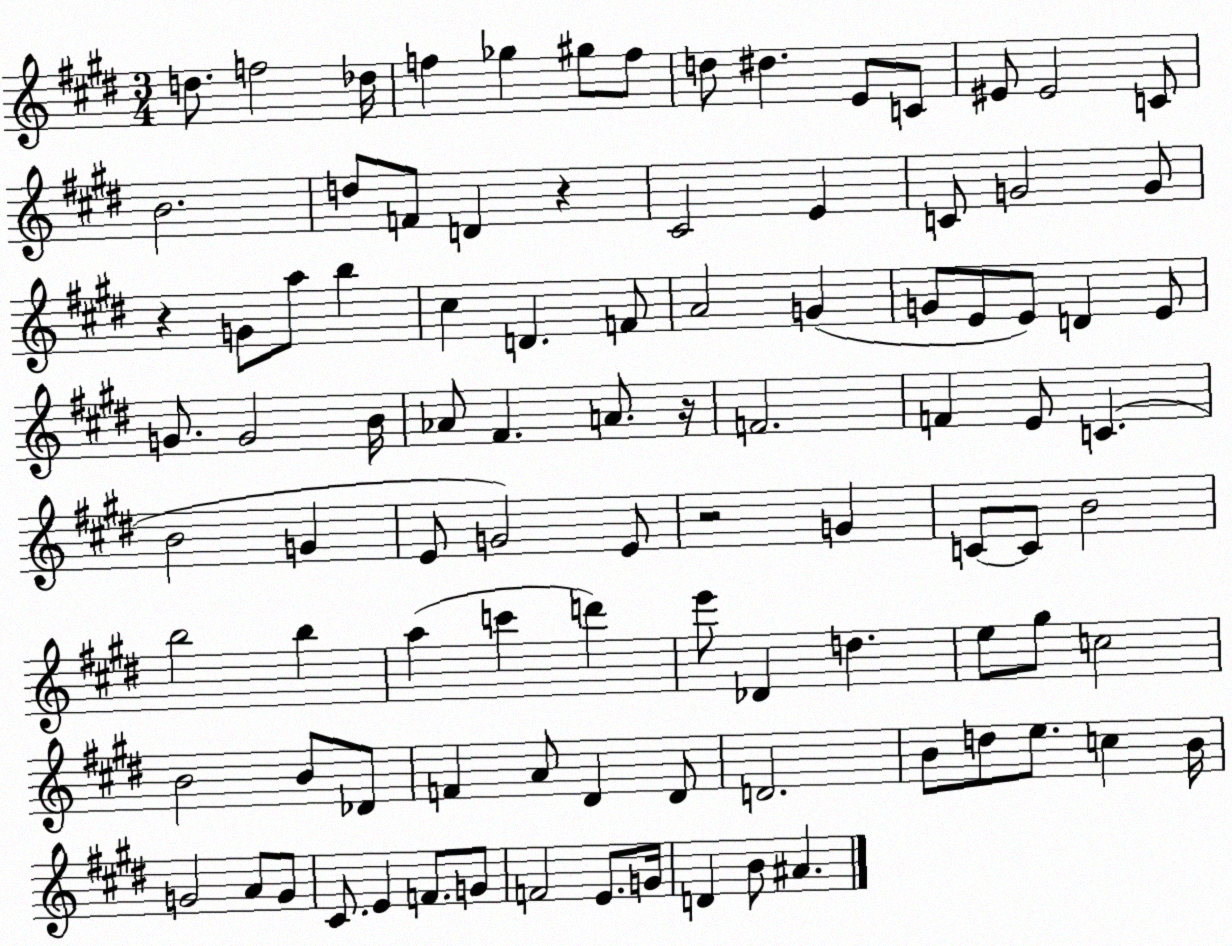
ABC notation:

X:1
T:
M:3/4
L:1/8
K:E
=d3/2 =f4 _d/2 | =f2 _g2 ^g =f | =d ^d3 E =C | ^E ^E4 =C |
B6 | =d =F =D2 z2 | C4 E2 | =C =G4 =G |
z2 =G a b2 | c2 =D3 =F | A4 (=G2 | =G E E) =D2 E |
=G3/2 =G4 B/2 | _A F3 =A3/2 z/2 | =F6 | =F2 E (=C3 |
B4 =G2 | E =G4) E | z4 =G2 | =C- =C B4 |
b4 b2 | (a2 =c'2 =d'2) | e' _D2 =d3 | e g =c4 |
B4 B _D | =F2 A D2 D | =D6 | B =d e3/2 =c2 B/2 |
=G4 A =G | C3/2 E2 =F3/2 =G | =F4 E3/2 =G/2 | =D2 B ^A3 |]